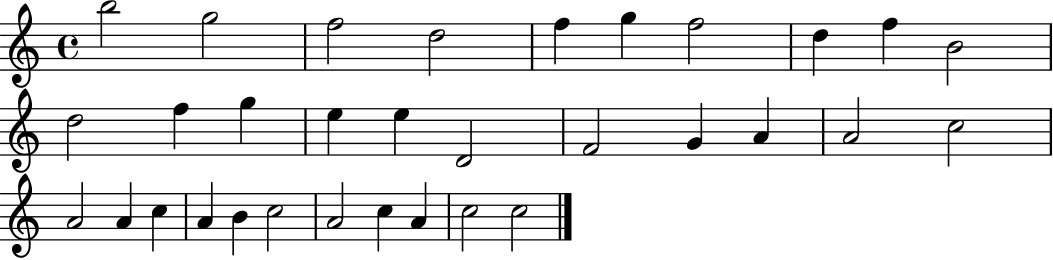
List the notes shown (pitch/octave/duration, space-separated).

B5/h G5/h F5/h D5/h F5/q G5/q F5/h D5/q F5/q B4/h D5/h F5/q G5/q E5/q E5/q D4/h F4/h G4/q A4/q A4/h C5/h A4/h A4/q C5/q A4/q B4/q C5/h A4/h C5/q A4/q C5/h C5/h